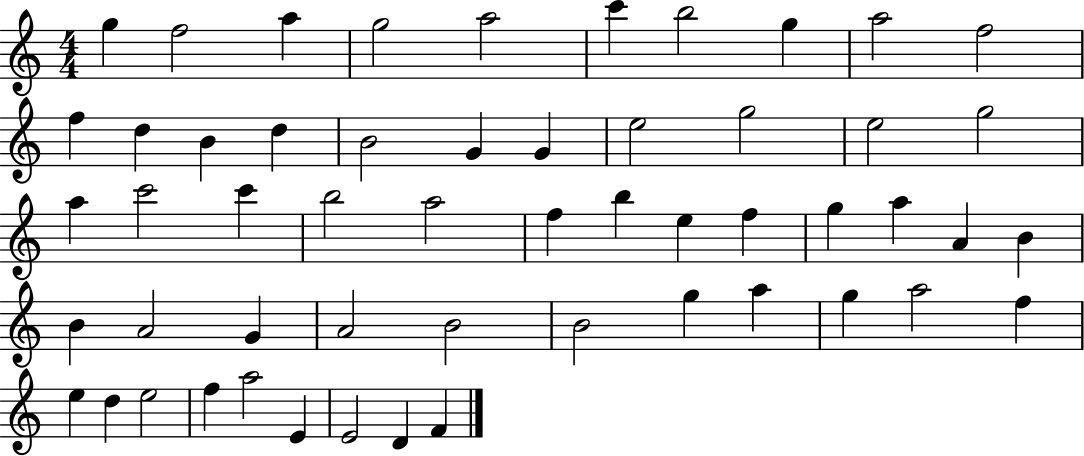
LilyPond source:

{
  \clef treble
  \numericTimeSignature
  \time 4/4
  \key c \major
  g''4 f''2 a''4 | g''2 a''2 | c'''4 b''2 g''4 | a''2 f''2 | \break f''4 d''4 b'4 d''4 | b'2 g'4 g'4 | e''2 g''2 | e''2 g''2 | \break a''4 c'''2 c'''4 | b''2 a''2 | f''4 b''4 e''4 f''4 | g''4 a''4 a'4 b'4 | \break b'4 a'2 g'4 | a'2 b'2 | b'2 g''4 a''4 | g''4 a''2 f''4 | \break e''4 d''4 e''2 | f''4 a''2 e'4 | e'2 d'4 f'4 | \bar "|."
}